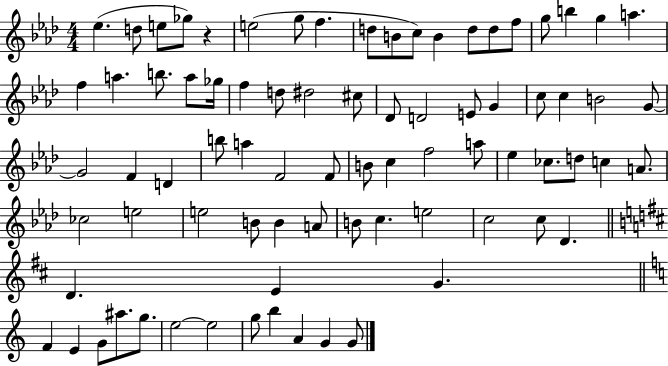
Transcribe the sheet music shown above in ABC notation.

X:1
T:
M:4/4
L:1/8
K:Ab
(e3 =d =e _g) z2 | (=e4 g f3 | =d =B c) =B2 =d =d f | g =b2 g2 =a3 |
f2 =a3 =b3/2 =a _g/2 | f2 =d ^d4 ^c | D =D4 =E G2 | c c2 =B4 G- |
G4 F2 =D2 | =b =a2 F4 F | =B c2 f4 =a | e2 _c3/2 =d =c2 =A3/2 |
_c4 =e4 | =e4 =B =B2 =A | =B c3 =e4 | c4 c D3 ||
K:Bm
D3 E2 G3 ||
K:C
F2 E2 G ^a3/2 g3/2 | e4- e4 | g b2 A2 G2 G |]